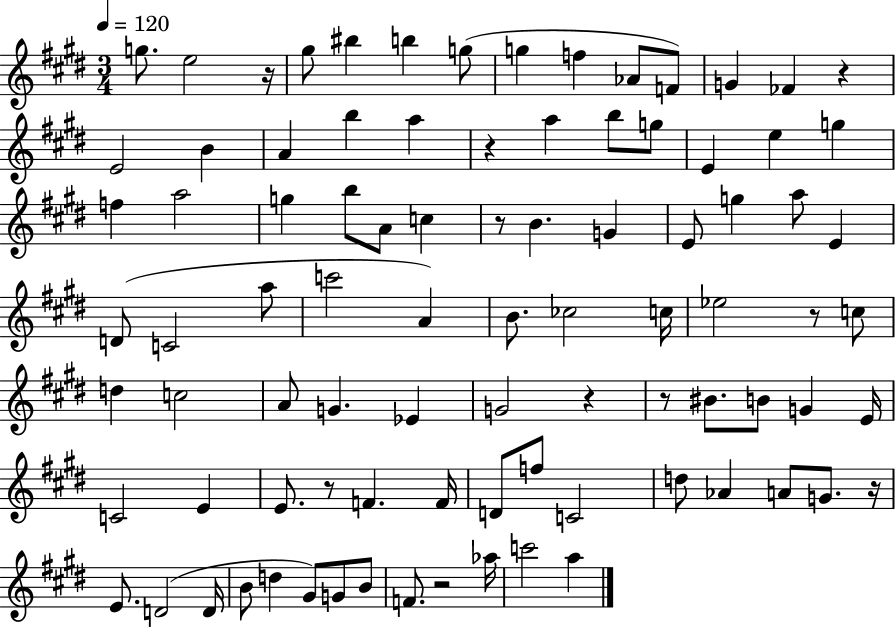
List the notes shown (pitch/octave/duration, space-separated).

G5/e. E5/h R/s G#5/e B#5/q B5/q G5/e G5/q F5/q Ab4/e F4/e G4/q Fb4/q R/q E4/h B4/q A4/q B5/q A5/q R/q A5/q B5/e G5/e E4/q E5/q G5/q F5/q A5/h G5/q B5/e A4/e C5/q R/e B4/q. G4/q E4/e G5/q A5/e E4/q D4/e C4/h A5/e C6/h A4/q B4/e. Cb5/h C5/s Eb5/h R/e C5/e D5/q C5/h A4/e G4/q. Eb4/q G4/h R/q R/e B#4/e. B4/e G4/q E4/s C4/h E4/q E4/e. R/e F4/q. F4/s D4/e F5/e C4/h D5/e Ab4/q A4/e G4/e. R/s E4/e. D4/h D4/s B4/e D5/q G#4/e G4/e B4/e F4/e. R/h Ab5/s C6/h A5/q